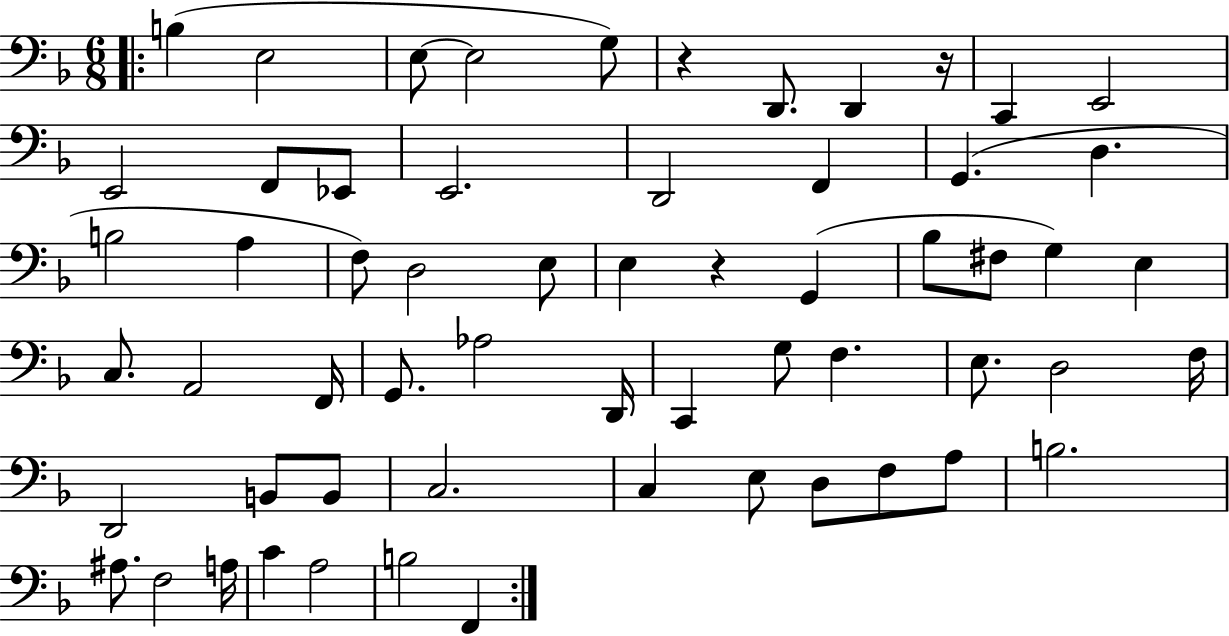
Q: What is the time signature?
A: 6/8